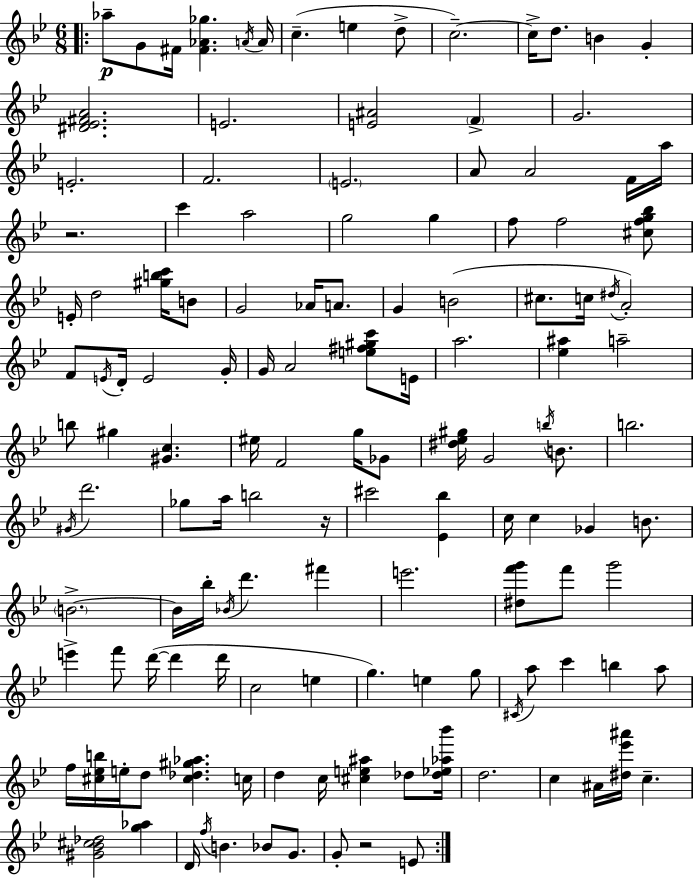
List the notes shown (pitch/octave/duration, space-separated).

Ab5/e G4/e F#4/s [F#4,Ab4,Gb5]/q. {A4/s} A4/s C5/q. E5/q D5/e C5/h. C5/s D5/e. B4/q G4/q [D#4,Eb4,F#4,A4]/h. E4/h. [E4,A#4]/h F4/q G4/h. E4/h. F4/h. E4/h. A4/e A4/h F4/s A5/s R/h. C6/q A5/h G5/h G5/q F5/e F5/h [C#5,F5,G5,Bb5]/e E4/s D5/h [G#5,B5,C6]/s B4/e G4/h Ab4/s A4/e. G4/q B4/h C#5/e. C5/s {D#5/s} A4/h F4/e {E4/s} D4/s E4/h G4/s G4/s A4/h [E5,F#5,G#5,C6]/e E4/s A5/h. [Eb5,A#5]/q A5/h B5/e G#5/q [G#4,C5]/q. E#5/s F4/h G5/s Gb4/e [D#5,Eb5,G#5]/s G4/h {B5/s} B4/e. B5/h. {G#4/s} D6/h. Gb5/e A5/s B5/h R/s C#6/h [Eb4,Bb5]/q C5/s C5/q Gb4/q B4/e. B4/h. B4/s Bb5/s {Bb4/s} D6/q. F#6/q E6/h. [D#5,F6,G6]/e F6/e G6/h E6/q F6/e D6/s D6/q D6/s C5/h E5/q G5/q. E5/q G5/e {C#4/s} A5/e C6/q B5/q A5/e F5/s [C#5,Eb5,B5]/s E5/s D5/e [C#5,Db5,G#5,Ab5]/q. C5/s D5/q C5/s [C#5,E5,A#5]/q Db5/e [Db5,Eb5,Ab5,Bb6]/s D5/h. C5/q A#4/s [D#5,Eb6,A#6]/s C5/q. [G#4,Bb4,C#5,Db5]/h [G5,Ab5]/q D4/s {F5/s} B4/q. Bb4/e G4/e. G4/e R/h E4/e